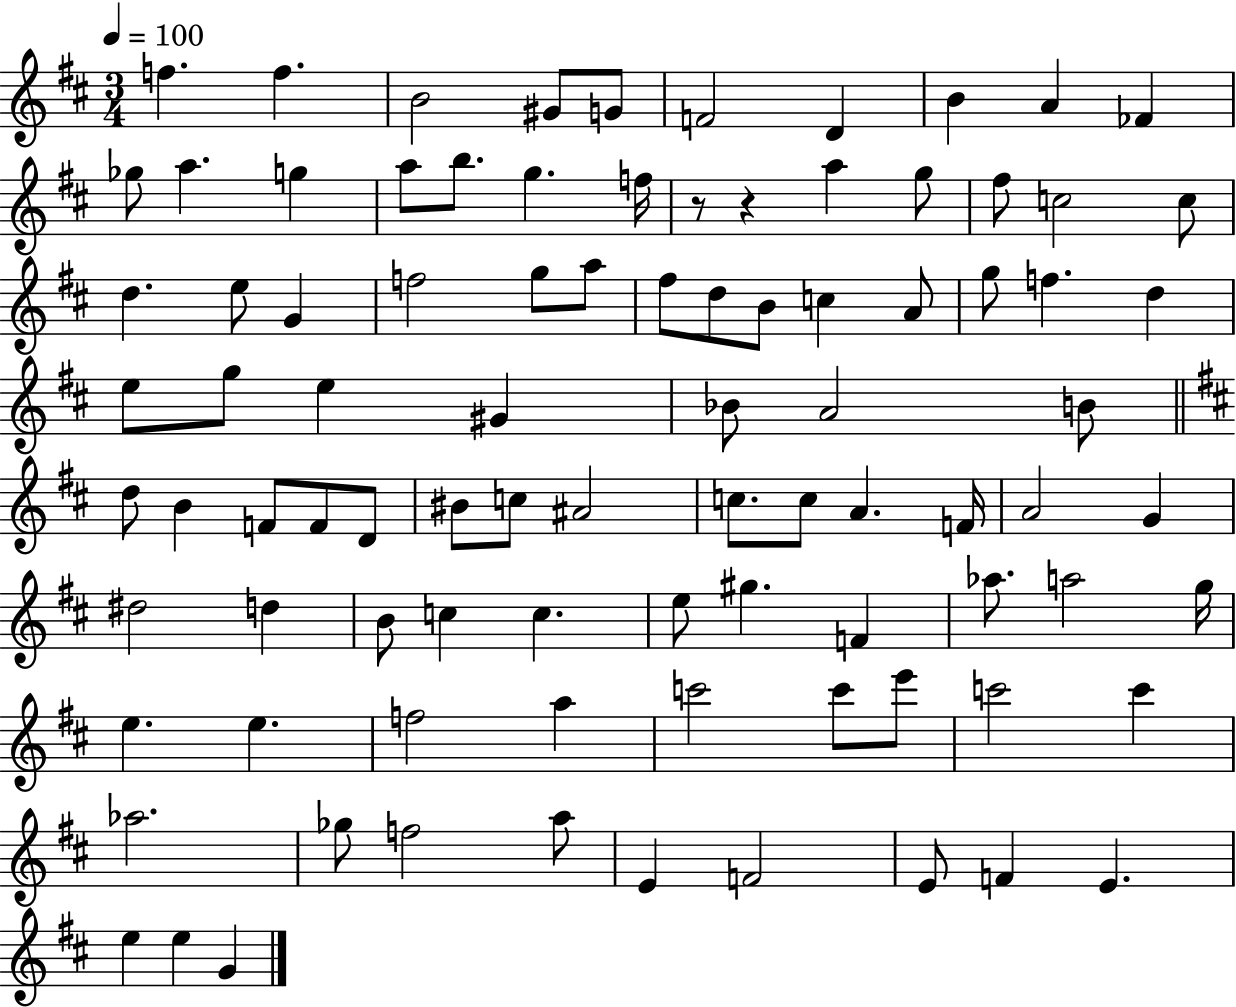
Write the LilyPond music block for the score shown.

{
  \clef treble
  \numericTimeSignature
  \time 3/4
  \key d \major
  \tempo 4 = 100
  f''4. f''4. | b'2 gis'8 g'8 | f'2 d'4 | b'4 a'4 fes'4 | \break ges''8 a''4. g''4 | a''8 b''8. g''4. f''16 | r8 r4 a''4 g''8 | fis''8 c''2 c''8 | \break d''4. e''8 g'4 | f''2 g''8 a''8 | fis''8 d''8 b'8 c''4 a'8 | g''8 f''4. d''4 | \break e''8 g''8 e''4 gis'4 | bes'8 a'2 b'8 | \bar "||" \break \key d \major d''8 b'4 f'8 f'8 d'8 | bis'8 c''8 ais'2 | c''8. c''8 a'4. f'16 | a'2 g'4 | \break dis''2 d''4 | b'8 c''4 c''4. | e''8 gis''4. f'4 | aes''8. a''2 g''16 | \break e''4. e''4. | f''2 a''4 | c'''2 c'''8 e'''8 | c'''2 c'''4 | \break aes''2. | ges''8 f''2 a''8 | e'4 f'2 | e'8 f'4 e'4. | \break e''4 e''4 g'4 | \bar "|."
}